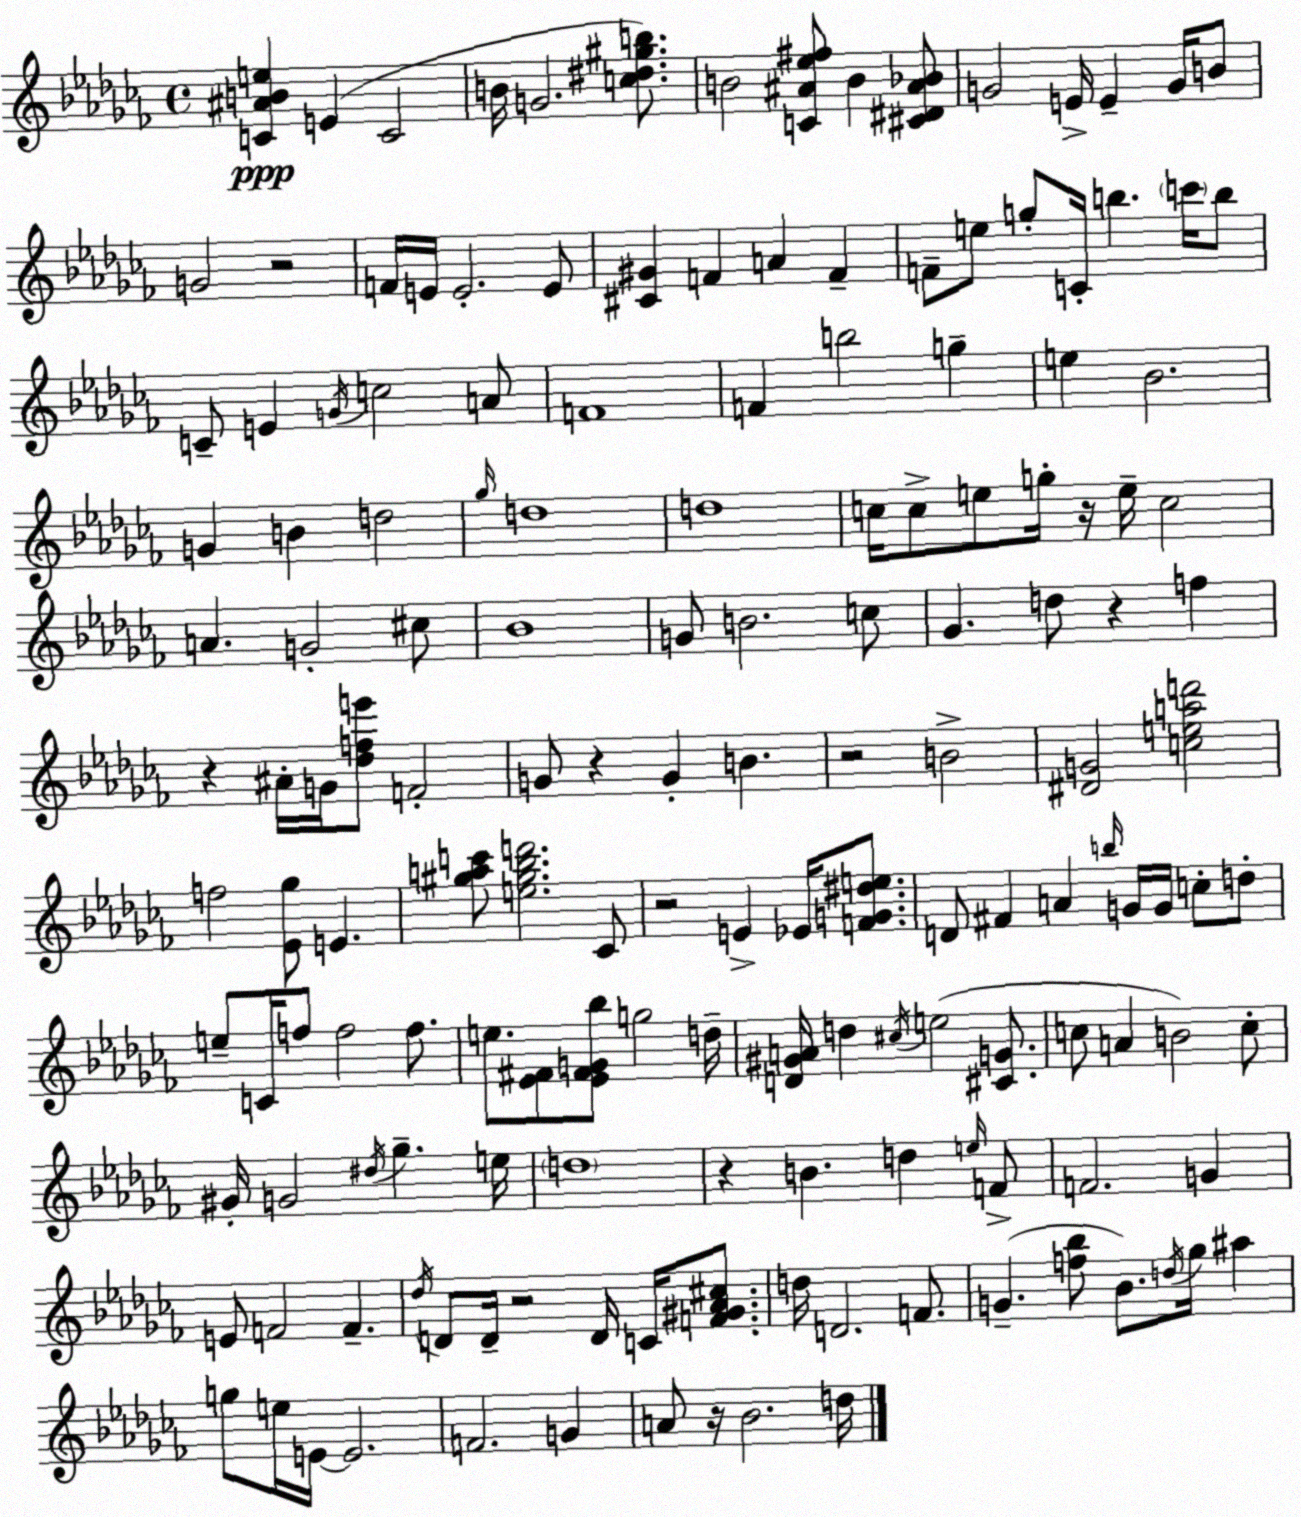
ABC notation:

X:1
T:
M:C
L:1/8
K:Abm
!ppp![=C^A=B=e]2 (=E2 =C4 | =B/2 =G6 [=c^d^g=b]3/2) | =B4 [=C^Ae^f] =B2 [^C^D^A_B] | =G4 !accent!=E/2 !tenuto!=E2 =G/2 =B |
=G4 z4 | =F/2 =E/2 .=E6 =E | [^C^G]2 =F2 =A2 !tenuto!=F2 | !tenuto!=F =e .=g .=C/2 =b3 =c'/2 =b |
!tenuto!=C =E2 {/=G/2} =c4 =A | =F8 | =F2 =b4 !tenuto!=g2 | =e2 B6 |
=G2 =B2 =d4 | {g/2} =d8 | =d8 | =c/2 !accent!=c =e .=g/2 z/2 !tenuto!=e/2 =c4 |
=A3 .=G4 ^c | B8 | =G =B6 =c | G3 =d z2 =f2 |
z2 .^A/2 =G/2 [d=f=e'] .=F4 | =G z2 .=G2 =B3 | z4 !accent!=B4 | [^D=G]4 [=c=e=a=d']4 |
=f4 [Eg] =E3 | [^g=a=c'] [=e^gb=d']6 _C | z4 !accent!=E2 _E/2 [=F=G^d=e]3/2 | =D ^F2 =A2 {=b/2} =G/2 =G/2 .=c .=d |
!tenuto!=e =C/2 =f =f4 =f3/2 | =e3/2 [_E^F] [_E^F=Gb] =g4 !tenuto!=d/2 | [=D^G=A]/2 =d2 {/^c/2} (=e4 [^C=G]3/2 | =c =A2 =B4) .=c |
.^G/2 =G4 {/^d/2} !tenuto!_g3 =e/2 | =d8 | z2 =B3 =d2 {=e/2} !accent!=F | =F6 =G2 |
=E =F4 !tenuto!=F3 | {/d/2} =D !tenuto!=D/2 z4 =D/2 =C/2 [=F^GA^c]3/2 | =d/2 =D6 =F3/2 | (!tenuto!=G3 [=fb] B3/2) {/=d/2} _g/2 ^a2 |
=g =e/2 =E/2- =E6 | =F6 =G2 | =A z/2 B6 =d/2 |]